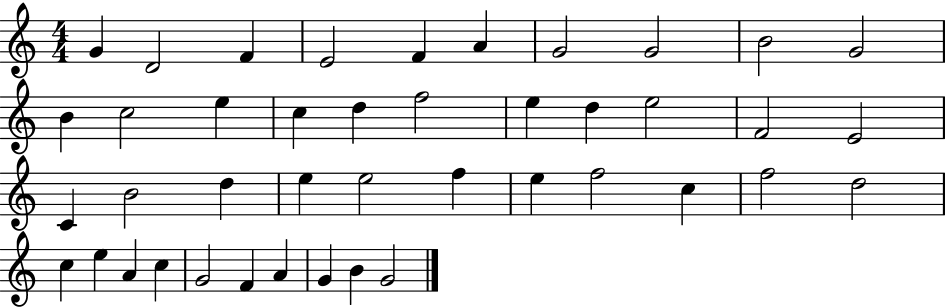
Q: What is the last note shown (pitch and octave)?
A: G4